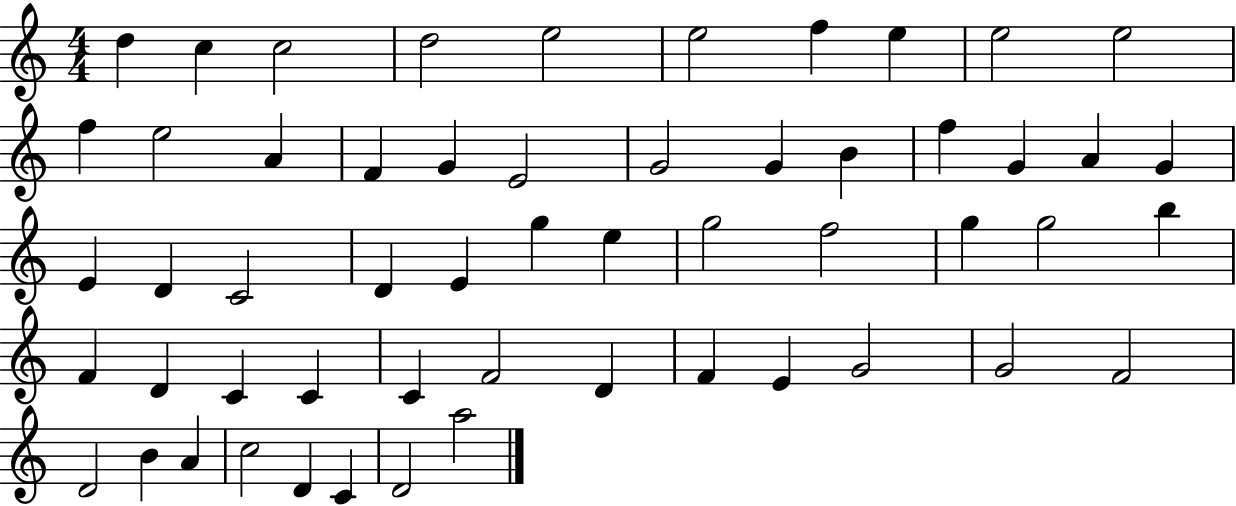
X:1
T:
M:4/4
L:1/8
K:C
d2 c2 c4 | d4 e4 | e4 f2 e2 | e4 e4 |
f2 e4 A2 | F2 G2 E4 | G4 G2 B2 | f2 G2 A2 G2 |
E2 D2 C4 | D2 E2 g2 e2 | g4 f4 | g2 g4 b2 |
F2 D2 C2 C2 | C2 F4 D2 | F2 E2 G4 | G4 F4 |
D4 B2 A2 | c4 D2 C2 | D4 a4 |]